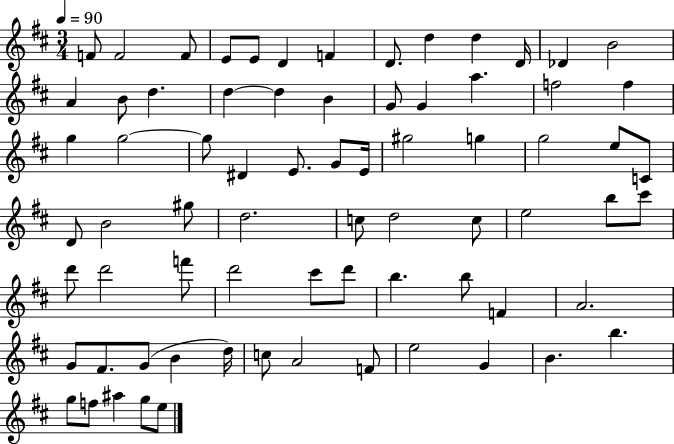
F4/e F4/h F4/e E4/e E4/e D4/q F4/q D4/e. D5/q D5/q D4/s Db4/q B4/h A4/q B4/e D5/q. D5/q D5/q B4/q G4/e G4/q A5/q. F5/h F5/q G5/q G5/h G5/e D#4/q E4/e. G4/e E4/s G#5/h G5/q G5/h E5/e C4/e D4/e B4/h G#5/e D5/h. C5/e D5/h C5/e E5/h B5/e C#6/e D6/e D6/h F6/e D6/h C#6/e D6/e B5/q. B5/e F4/q A4/h. G4/e F#4/e. G4/e B4/q D5/s C5/e A4/h F4/e E5/h G4/q B4/q. B5/q. G5/e F5/e A#5/q G5/e E5/e